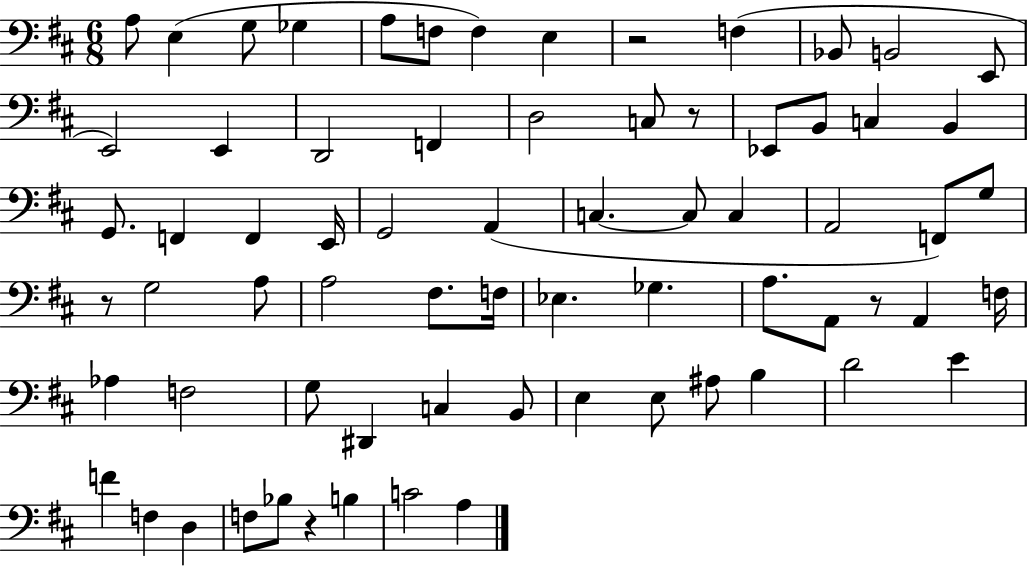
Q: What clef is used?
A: bass